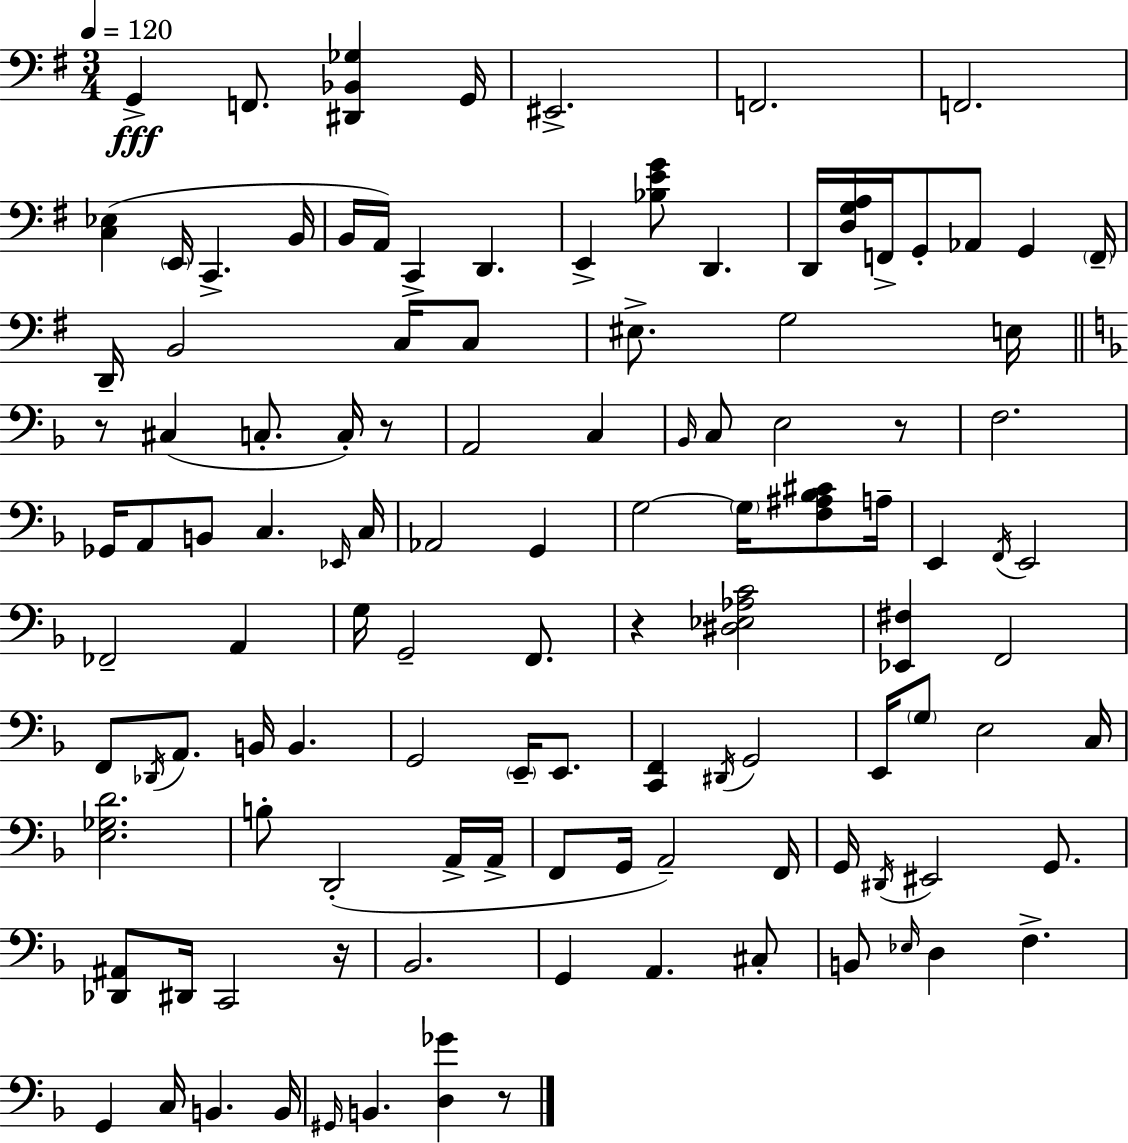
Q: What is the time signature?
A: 3/4